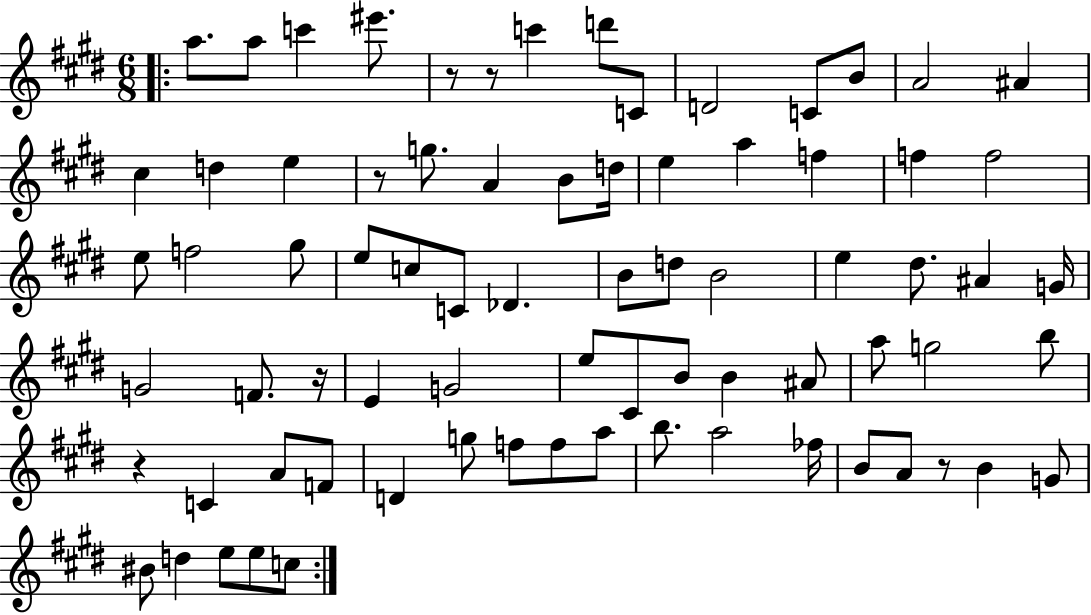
{
  \clef treble
  \numericTimeSignature
  \time 6/8
  \key e \major
  \repeat volta 2 { \bar ".|:" a''8. a''8 c'''4 eis'''8. | r8 r8 c'''4 d'''8 c'8 | d'2 c'8 b'8 | a'2 ais'4 | \break cis''4 d''4 e''4 | r8 g''8. a'4 b'8 d''16 | e''4 a''4 f''4 | f''4 f''2 | \break e''8 f''2 gis''8 | e''8 c''8 c'8 des'4. | b'8 d''8 b'2 | e''4 dis''8. ais'4 g'16 | \break g'2 f'8. r16 | e'4 g'2 | e''8 cis'8 b'8 b'4 ais'8 | a''8 g''2 b''8 | \break r4 c'4 a'8 f'8 | d'4 g''8 f''8 f''8 a''8 | b''8. a''2 fes''16 | b'8 a'8 r8 b'4 g'8 | \break bis'8 d''4 e''8 e''8 c''8 | }
}